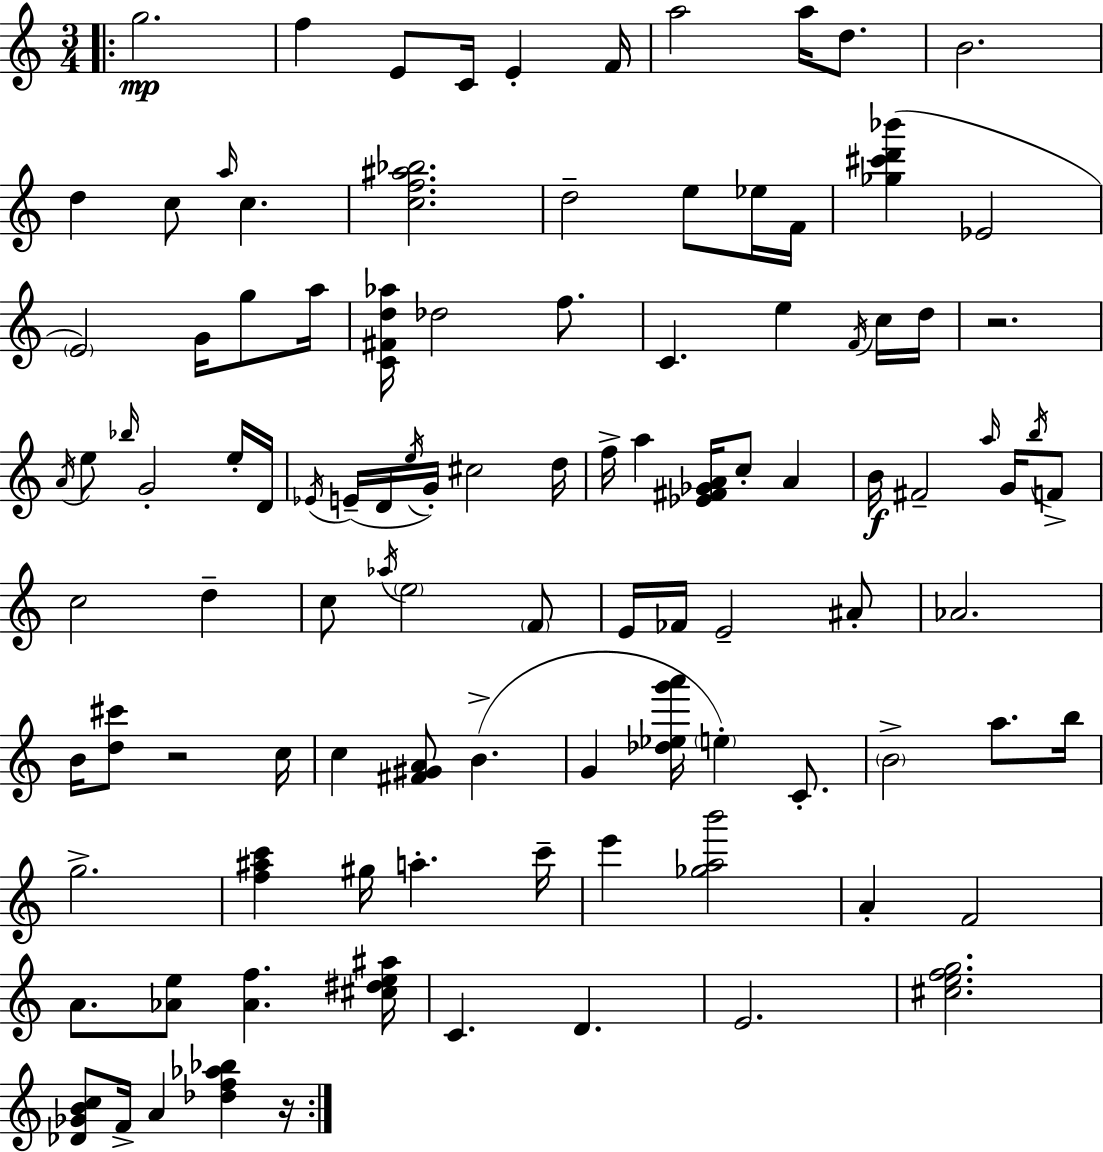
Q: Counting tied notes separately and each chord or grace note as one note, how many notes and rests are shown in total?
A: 105